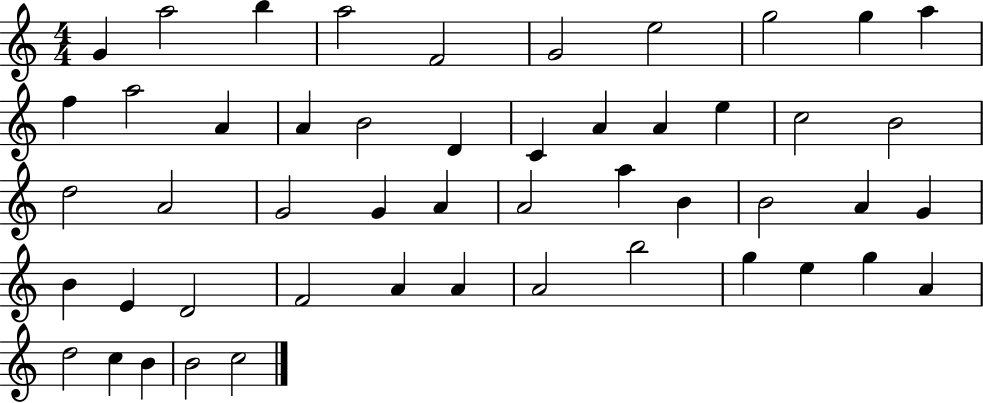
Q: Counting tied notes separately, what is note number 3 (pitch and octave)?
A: B5